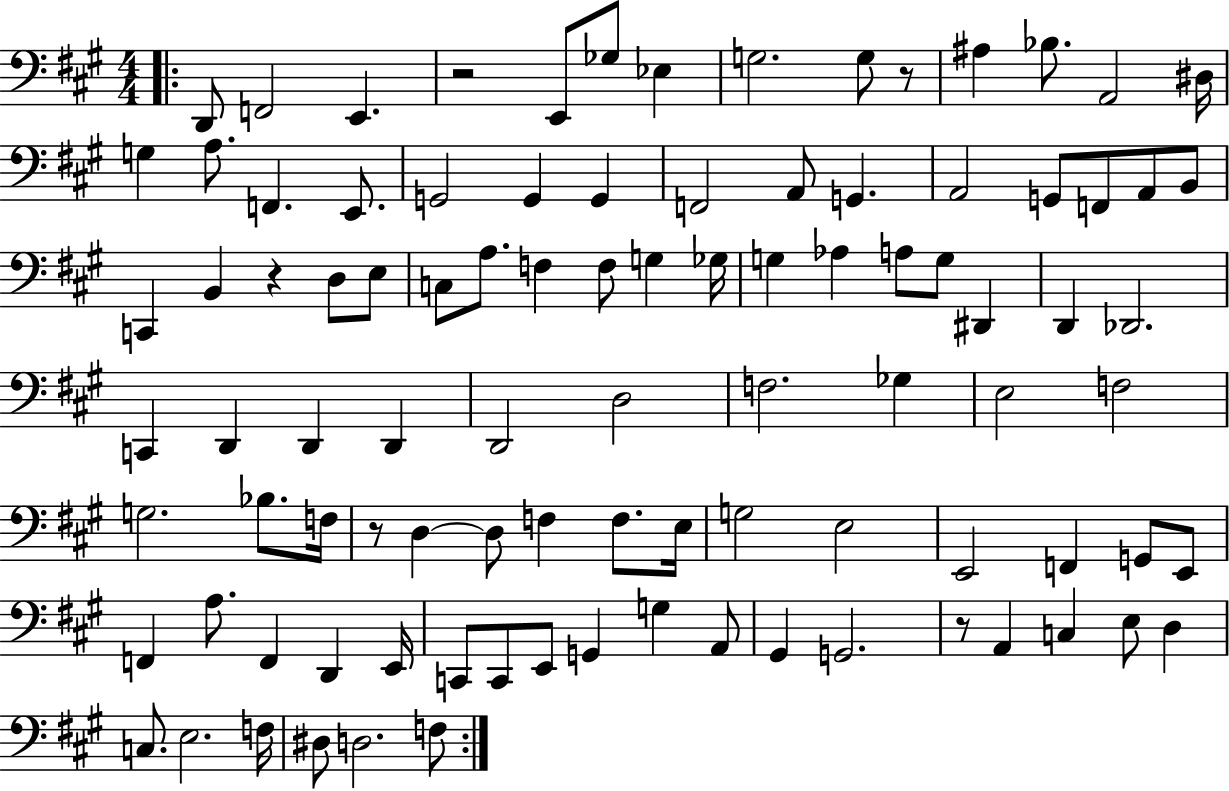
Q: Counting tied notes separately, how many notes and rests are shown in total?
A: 96